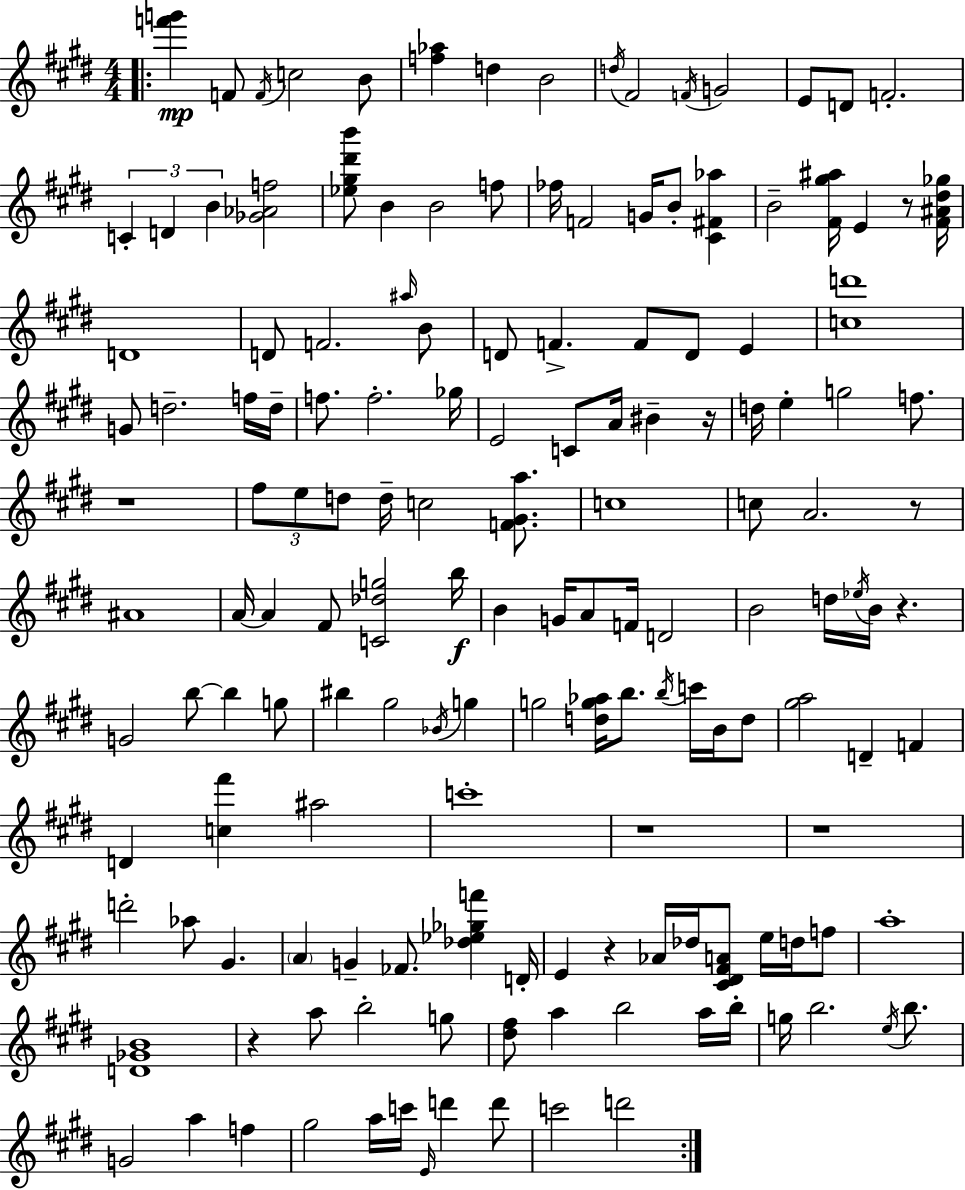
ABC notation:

X:1
T:
M:4/4
L:1/8
K:E
|: !mp![=f'=g']2 =F {/=F/2} =c4 B | [=f_a]2 =d2 B4 | {/=d/2} F4 {/=F/2} =G4 | E =D .=F6 |
(3.=C2 =D2 B2 [_G_A=f]4 | [_egd'b'] B2 B4 =f | _f/2 =F4 =G/2 .B [C^F_a]2 | !tenuto!B4 [Fg^a]/2 E2 z [F^Ad_g]/2 |
=D8 | =D =F6 {^a/2} B | =D !accent!=F3 =F =D E2 | [=c=d']8 |
=G !tenuto!=d6 =f/2 !tenuto!=d/2 | =f3/2 .=f6 _g/2 | E4 =C A/2 !tenuto!^B2 z/2 | =d/2 .e2 =g4 =f3/2 |
z8 | (3f e =d !tenuto!=d/2 =c4 [=FGa]3/2 | =c8 | =c A6 z |
^A8 | A/2- A2 F [=C_d=g]4 !f!b/2 | B2 =G/2 A =F/2 =D4 | B4 =d/2 {/_e/2} B/2 z3 |
=G4 b- b2 =g | ^b2 g4 {/_B/2} =g2 | =g4 [=d=g_a]/2 b3/2 {/b/2} =c'/2 B/2 =d | [ga]4 !tenuto!=D2 =F2 |
=D2 [=cf']2 ^a4 | .=c'8 | z8 | z8 |
.=d'4 _a G3 | A2 !tenuto!=G2 _F3/2 [_d_e_g=f']2 .=D/2 | E2 z2 _A/2 _d/2 [C^DF=A] e/2 =d/2 =f | .a8 |
[=D_GB]8 | z2 a .b4 =g | [df] a2 b4 a/2 .b/2 | =g/2 b6 {/e/2} b3/2 |
=G4 a2 =f2 | g4 a/2 =c'/2 {E/2} =d'2 =d' | =c'4 =d'4 :|